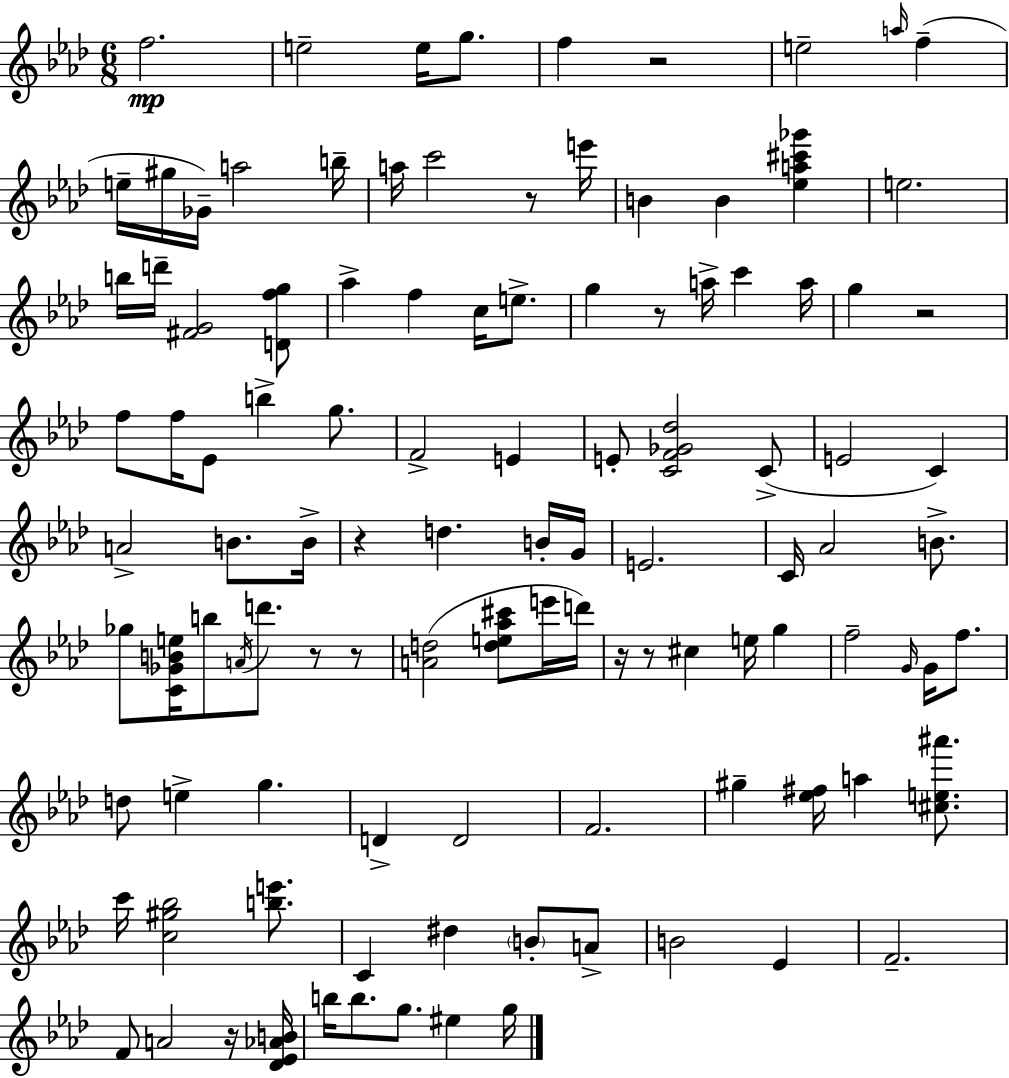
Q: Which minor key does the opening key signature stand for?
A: F minor